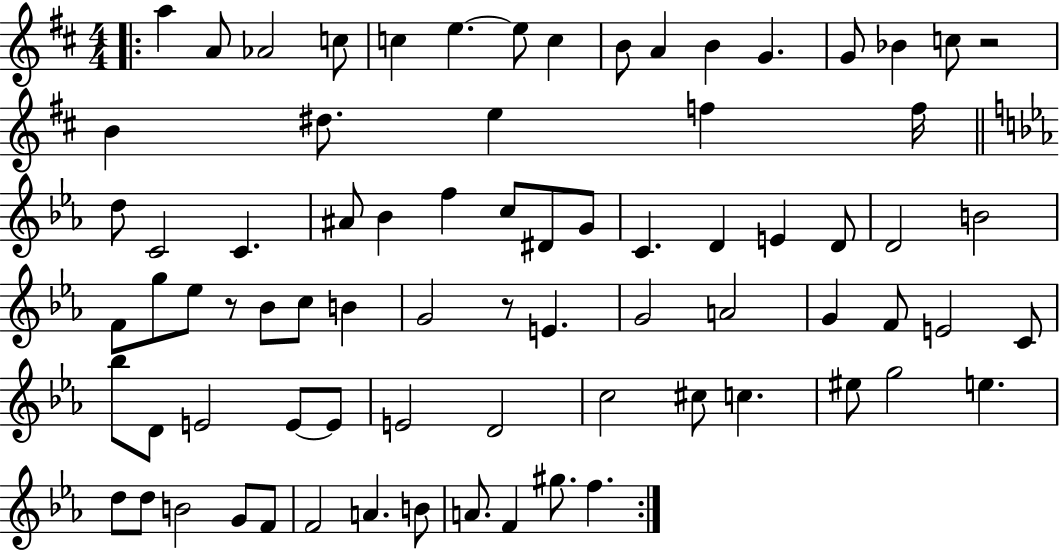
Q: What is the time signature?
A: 4/4